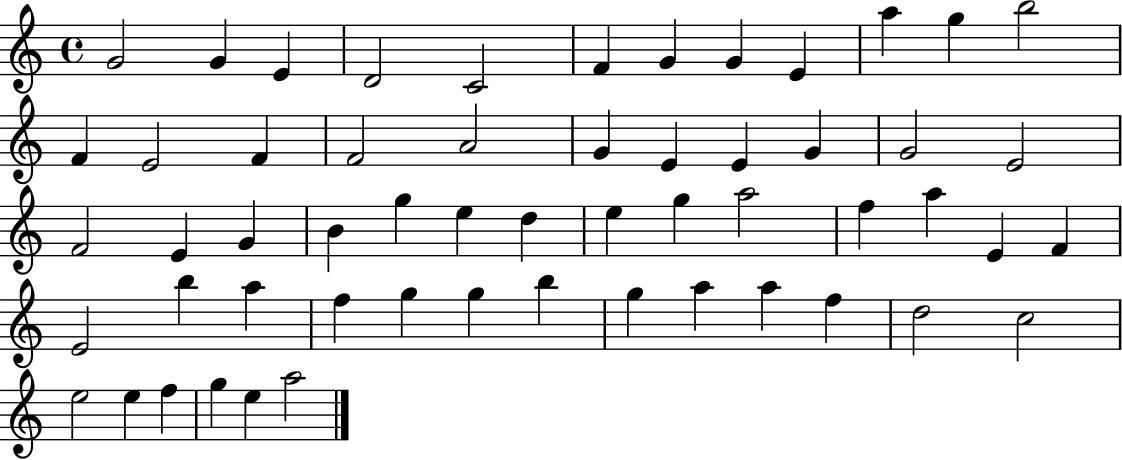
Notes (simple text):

G4/h G4/q E4/q D4/h C4/h F4/q G4/q G4/q E4/q A5/q G5/q B5/h F4/q E4/h F4/q F4/h A4/h G4/q E4/q E4/q G4/q G4/h E4/h F4/h E4/q G4/q B4/q G5/q E5/q D5/q E5/q G5/q A5/h F5/q A5/q E4/q F4/q E4/h B5/q A5/q F5/q G5/q G5/q B5/q G5/q A5/q A5/q F5/q D5/h C5/h E5/h E5/q F5/q G5/q E5/q A5/h